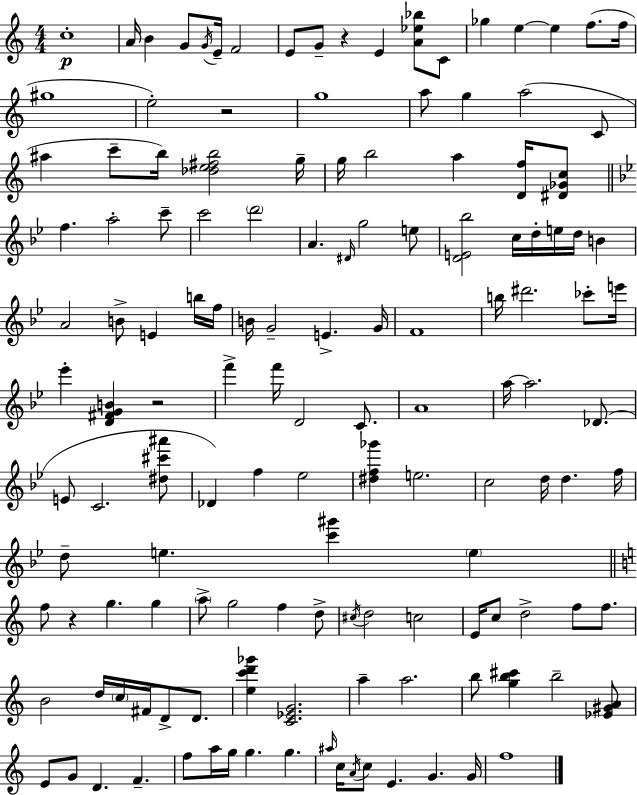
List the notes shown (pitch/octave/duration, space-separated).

C5/w A4/s B4/q G4/e {G4/s} E4/s F4/h E4/e G4/e R/q E4/q [A4,Eb5,Bb5]/e C4/e Gb5/q E5/q E5/q F5/e. F5/s G#5/w E5/h R/h G5/w A5/e G5/q A5/h C4/e A#5/q C6/e B5/s [Db5,E5,F#5,B5]/h G5/s G5/s B5/h A5/q [D4,F5]/s [D#4,Gb4,C5]/e F5/q. A5/h C6/e C6/h D6/h A4/q. {D#4/s} G5/h E5/e [D4,E4,Bb5]/h C5/s D5/s E5/s D5/s B4/q A4/h B4/e E4/q B5/s F5/s B4/s G4/h E4/q. G4/s F4/w B5/s D#6/h. Cb6/e E6/s Eb6/q [D4,F#4,G4,B4]/q R/h F6/q F6/s D4/h C4/e. A4/w A5/s A5/h. Db4/e. E4/e C4/h. [D#5,C#6,A#6]/e Db4/q F5/q Eb5/h [D#5,F5,Gb6]/q E5/h. C5/h D5/s D5/q. F5/s D5/e E5/q. [C6,G#6]/q E5/q F5/e R/q G5/q. G5/q A5/e G5/h F5/q D5/e {C#5/s} D5/h C5/h E4/s C5/e D5/h F5/e F5/e. B4/h D5/s C5/s F#4/s D4/e D4/e. [E5,C6,D6,Gb6]/q [C4,Eb4,G4]/h. A5/q A5/h. B5/e [G5,B5,C#6]/q B5/h [Eb4,G#4,A4]/e E4/e G4/e D4/q. F4/q. F5/e A5/s G5/s G5/q. G5/q. {A#5/s} C5/s {A4/s} C5/e E4/q. G4/q. G4/s F5/w